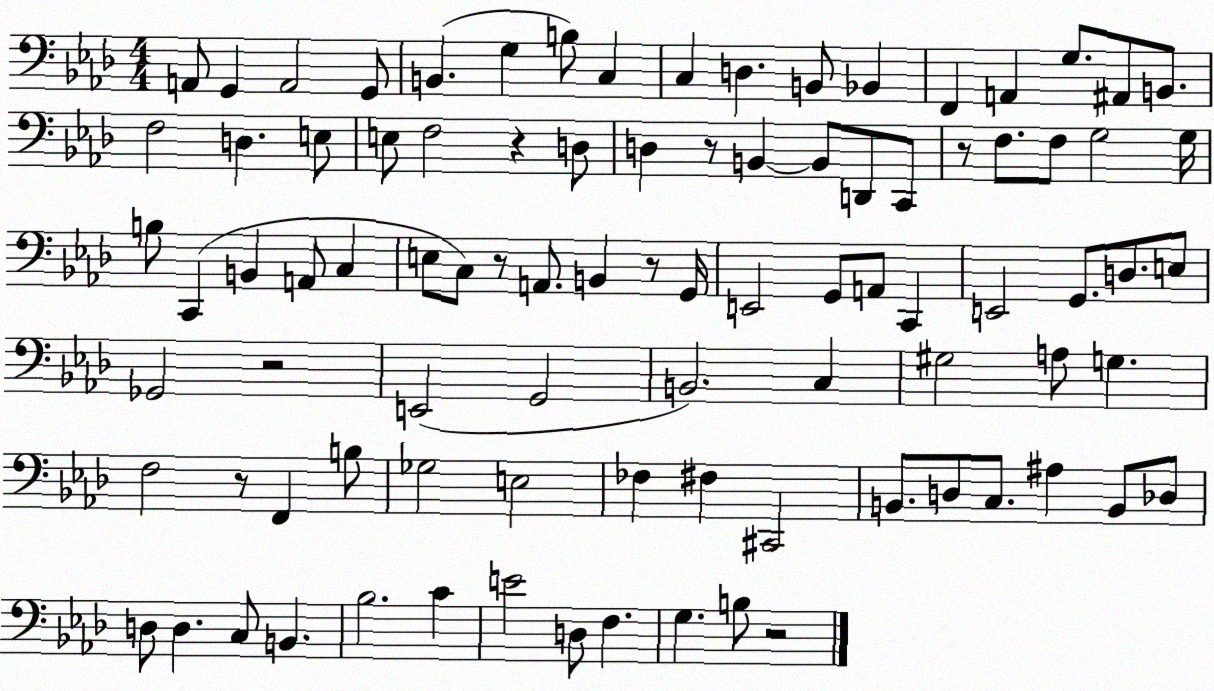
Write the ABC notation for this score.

X:1
T:
M:4/4
L:1/8
K:Ab clef=bass
=A,, G,,2 =A,,4 G,, | (=B,,3 G,2 =B,) C,2 | C,2 =D,3 =B,, _B,,2 | F,,2 =A,,2 G,3/2 ^A,, =B,,3/2 |
F,4 =D,3 =E, | =E, F,4 z2 =D, | =D,2 z =B,,2- =B,, =D,, C,, | z F,3/2 F, G,4 G,/2 |
=B, (C,,2 =B,,2 =A,, C,2 | =E, C,) z =A,,3/2 =B,,2 z G,,/2 | =E,,4 G,, =A,, C,,2 | =E,,4 G,,3/2 =D,3/2 =E, |
_G,,4 z4 | (=E,,4 G,,4 | =B,,6) C,2 | ^G,4 =A, =G,3 |
F,4 z F,,2 =B, | _G,4 =E,4 | _F,2 ^F,2 ^C,,4 | =B,,3/2 =D, C,3/2 ^A,2 =B,, _D, |
=D, =D,3 C, =B,,3 | B,6 C2 | =E4 =D, F,3 | G,3 =B, z4 |]